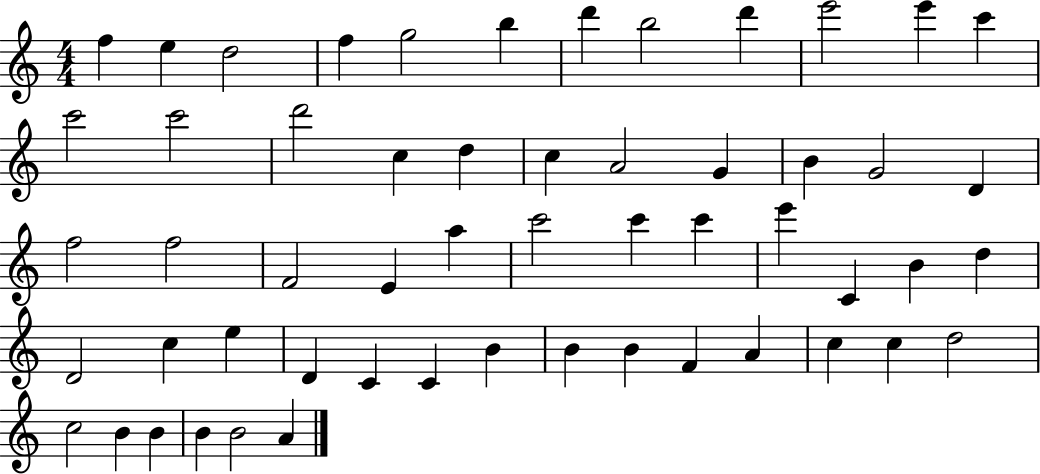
F5/q E5/q D5/h F5/q G5/h B5/q D6/q B5/h D6/q E6/h E6/q C6/q C6/h C6/h D6/h C5/q D5/q C5/q A4/h G4/q B4/q G4/h D4/q F5/h F5/h F4/h E4/q A5/q C6/h C6/q C6/q E6/q C4/q B4/q D5/q D4/h C5/q E5/q D4/q C4/q C4/q B4/q B4/q B4/q F4/q A4/q C5/q C5/q D5/h C5/h B4/q B4/q B4/q B4/h A4/q